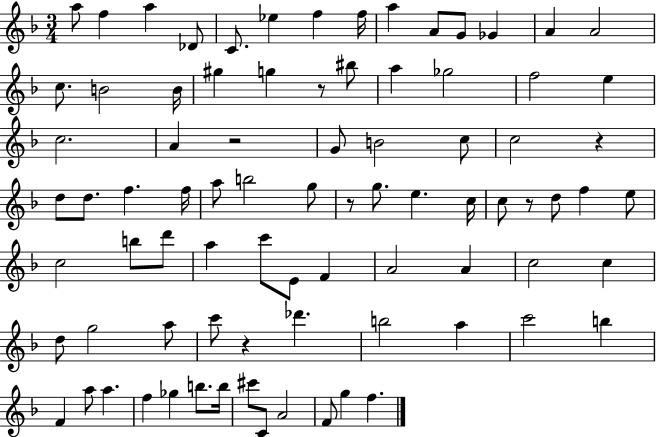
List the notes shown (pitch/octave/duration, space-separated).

A5/e F5/q A5/q Db4/e C4/e. Eb5/q F5/q F5/s A5/q A4/e G4/e Gb4/q A4/q A4/h C5/e. B4/h B4/s G#5/q G5/q R/e B#5/e A5/q Gb5/h F5/h E5/q C5/h. A4/q R/h G4/e B4/h C5/e C5/h R/q D5/e D5/e. F5/q. F5/s A5/e B5/h G5/e R/e G5/e. E5/q. C5/s C5/e R/e D5/e F5/q E5/e C5/h B5/e D6/e A5/q C6/e E4/e F4/q A4/h A4/q C5/h C5/q D5/e G5/h A5/e C6/e R/q Db6/q. B5/h A5/q C6/h B5/q F4/q A5/e A5/q. F5/q Gb5/q B5/e. B5/s C#6/e C4/e A4/h F4/e G5/q F5/q.